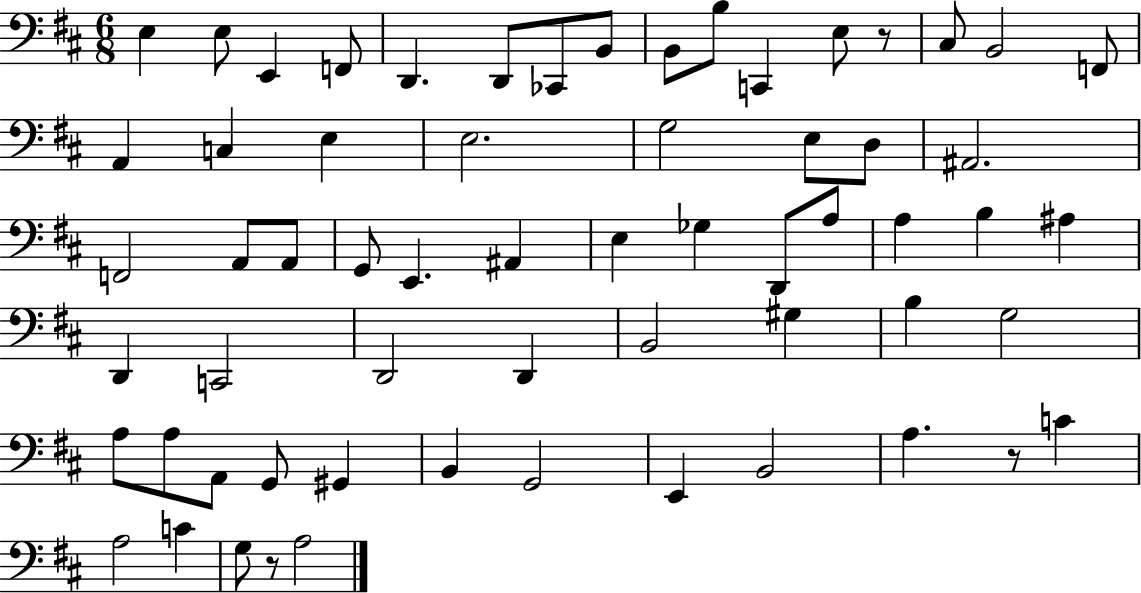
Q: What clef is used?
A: bass